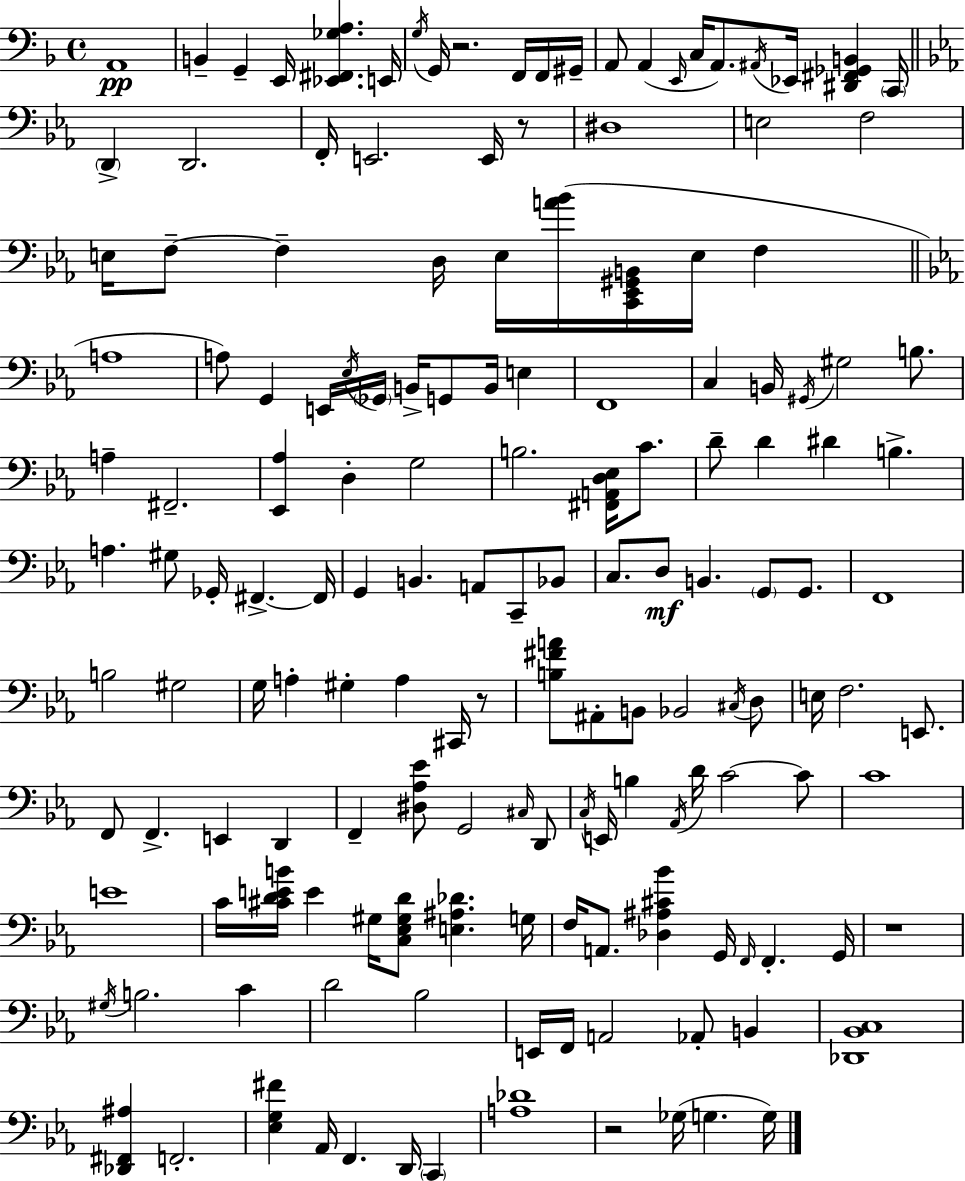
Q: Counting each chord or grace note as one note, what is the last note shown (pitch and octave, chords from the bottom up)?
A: G3